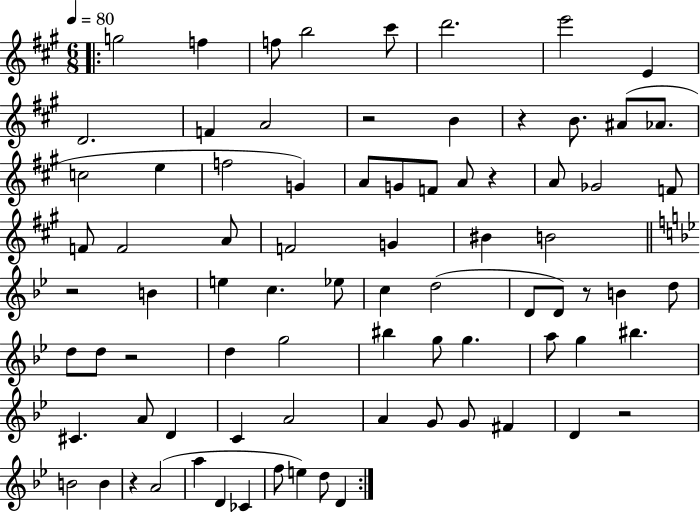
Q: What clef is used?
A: treble